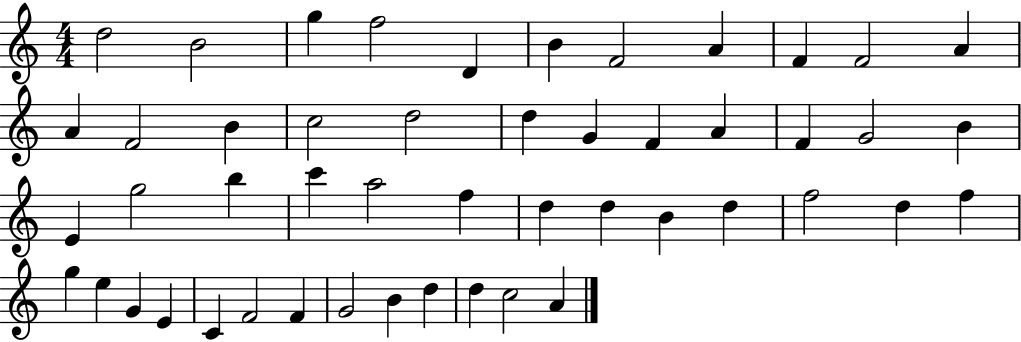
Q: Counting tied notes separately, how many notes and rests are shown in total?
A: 49